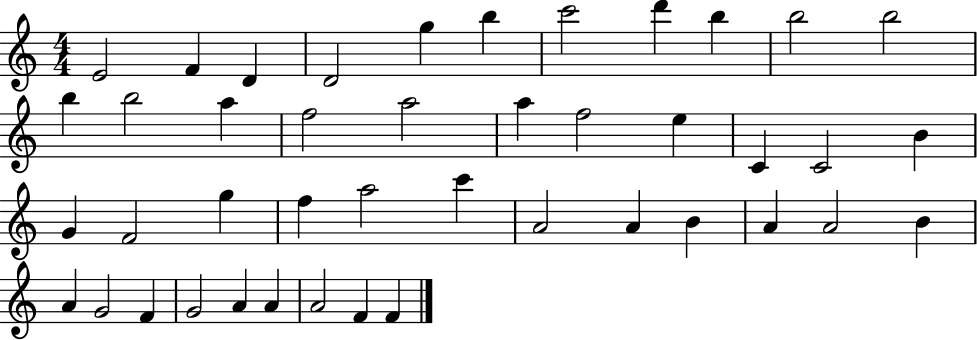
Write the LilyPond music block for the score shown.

{
  \clef treble
  \numericTimeSignature
  \time 4/4
  \key c \major
  e'2 f'4 d'4 | d'2 g''4 b''4 | c'''2 d'''4 b''4 | b''2 b''2 | \break b''4 b''2 a''4 | f''2 a''2 | a''4 f''2 e''4 | c'4 c'2 b'4 | \break g'4 f'2 g''4 | f''4 a''2 c'''4 | a'2 a'4 b'4 | a'4 a'2 b'4 | \break a'4 g'2 f'4 | g'2 a'4 a'4 | a'2 f'4 f'4 | \bar "|."
}